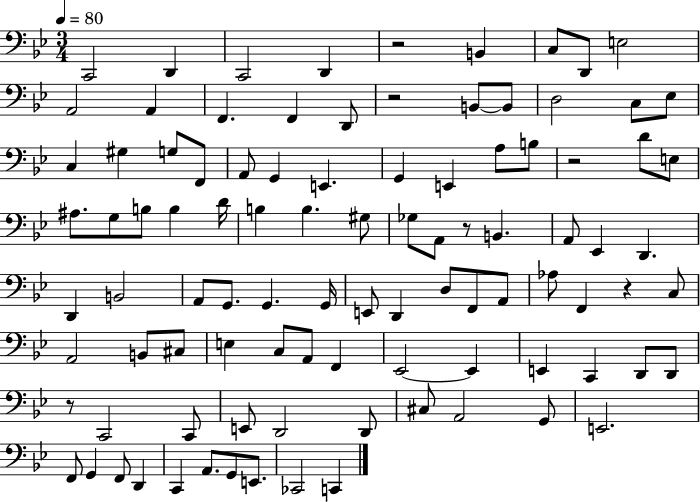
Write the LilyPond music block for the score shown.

{
  \clef bass
  \numericTimeSignature
  \time 3/4
  \key bes \major
  \tempo 4 = 80
  c,2 d,4 | c,2 d,4 | r2 b,4 | c8 d,8 e2 | \break a,2 a,4 | f,4. f,4 d,8 | r2 b,8~ b,8 | d2 c8 ees8 | \break c4 gis4 g8 f,8 | a,8 g,4 e,4. | g,4 e,4 a8 b8 | r2 d'8 e8 | \break ais8. g8 b8 b4 d'16 | b4 b4. gis8 | ges8 a,8 r8 b,4. | a,8 ees,4 d,4. | \break d,4 b,2 | a,8 g,8. g,4. g,16 | e,8 d,4 d8 f,8 a,8 | aes8 f,4 r4 c8 | \break a,2 b,8 cis8 | e4 c8 a,8 f,4 | ees,2~ ees,4 | e,4 c,4 d,8 d,8 | \break r8 c,2 c,8 | e,8 d,2 d,8 | cis8 a,2 g,8 | e,2. | \break f,8 g,4 f,8 d,4 | c,4 a,8. g,8 e,8. | ces,2 c,4 | \bar "|."
}